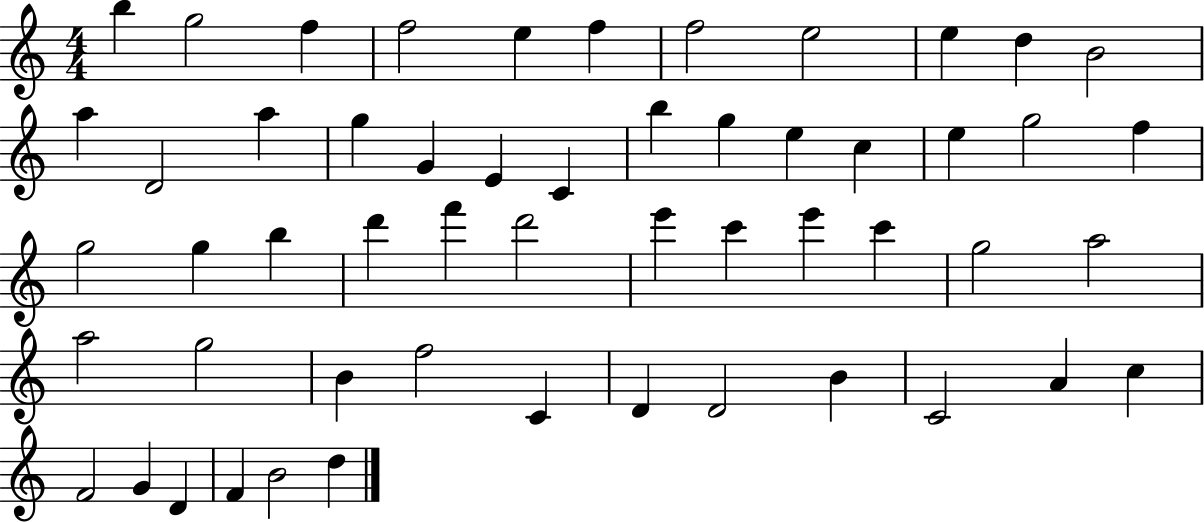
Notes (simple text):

B5/q G5/h F5/q F5/h E5/q F5/q F5/h E5/h E5/q D5/q B4/h A5/q D4/h A5/q G5/q G4/q E4/q C4/q B5/q G5/q E5/q C5/q E5/q G5/h F5/q G5/h G5/q B5/q D6/q F6/q D6/h E6/q C6/q E6/q C6/q G5/h A5/h A5/h G5/h B4/q F5/h C4/q D4/q D4/h B4/q C4/h A4/q C5/q F4/h G4/q D4/q F4/q B4/h D5/q